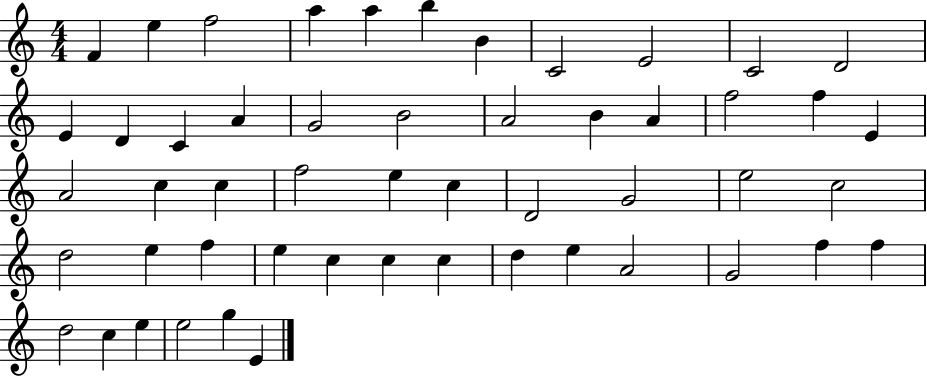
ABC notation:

X:1
T:
M:4/4
L:1/8
K:C
F2 e2 f4 | a2 a2 b2 B2 | C4 E4 | C4 D4 |
E2 D2 C2 A2 | G4 B4 | A4 B2 A2 | f4 f2 E2 |
A4 c2 c2 | f4 e2 c2 | D4 G4 | e4 c4 |
d4 e2 f2 | e2 c2 c2 c2 | d2 e2 A4 | G4 f2 f2 |
d4 c2 e2 | e4 g2 E2 |]